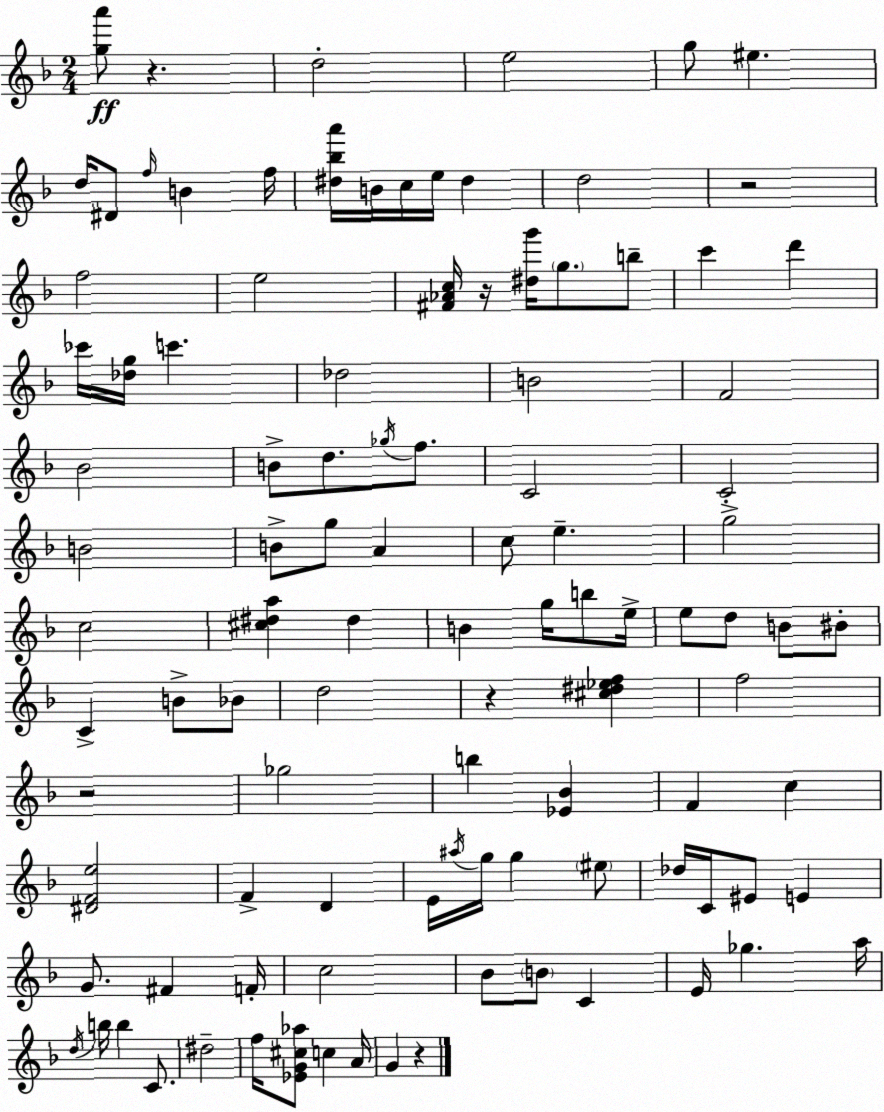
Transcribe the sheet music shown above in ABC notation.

X:1
T:
M:2/4
L:1/8
K:Dm
!ff![ga'] z3 | .d4 | e4 | g ^e3 |
d/2 ^D {f/2} =B2 f/2 | [^dba']/2 =B/2 c/2 e/2 ^d2 | d4 | z4 |
f4 | e4 | [^F_Ac]/2 z/2 [^dg']/2 g3/2 !tenuto!=b | c'2 d'2 |
_c'/2 [_dg]/2 =c'3 | _d4 | =B4 | F4 |
B4 | !accent!=B d3/2 {/_g/2} f3/2 | C4 | .C4 |
=B4 | !accent!=B g A2 | c !tenuto!e3 | !accent!g4 |
c4 | [^c^da]2 ^d2 | =B2 g/2 =b !accent!e/2 | e d =B .^B |
!accent!C2 !accent!=B _B | d4 | z2 [^c^d_ef]2 | f4 |
z4 | _g4 | =b2 [_E_B]2 | F2 c2 |
[^DFe]4 | !accent!F2 D2 | E/2 {/^a/2} g/2 g2 ^e | _d/2 C/2 ^E =E2 |
G3/2 ^F2 .=F/2 | c4 | B =B C2 | E/2 _g3 a/2 |
{/d/2} =b/2 =b2 C3/2 | !tenuto!^d4 | f/2 [_EG^c_a] =c2 =A/2 | G2 z2 |]